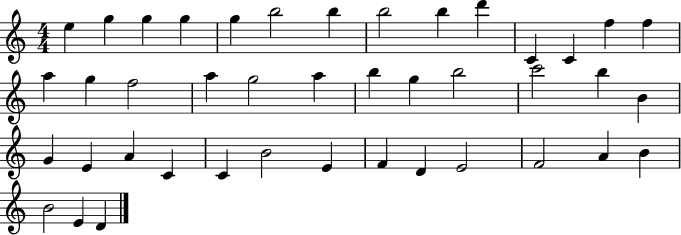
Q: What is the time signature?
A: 4/4